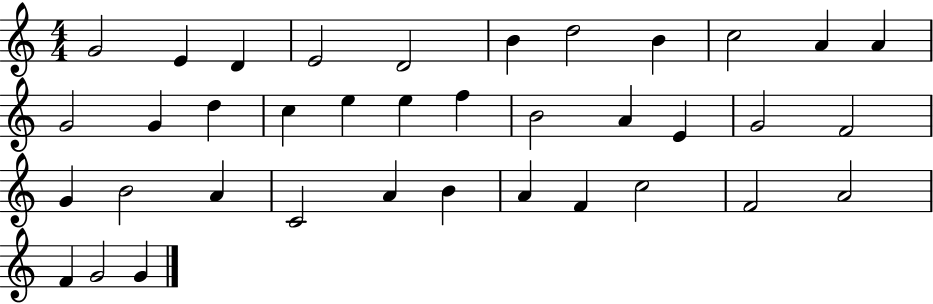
G4/h E4/q D4/q E4/h D4/h B4/q D5/h B4/q C5/h A4/q A4/q G4/h G4/q D5/q C5/q E5/q E5/q F5/q B4/h A4/q E4/q G4/h F4/h G4/q B4/h A4/q C4/h A4/q B4/q A4/q F4/q C5/h F4/h A4/h F4/q G4/h G4/q